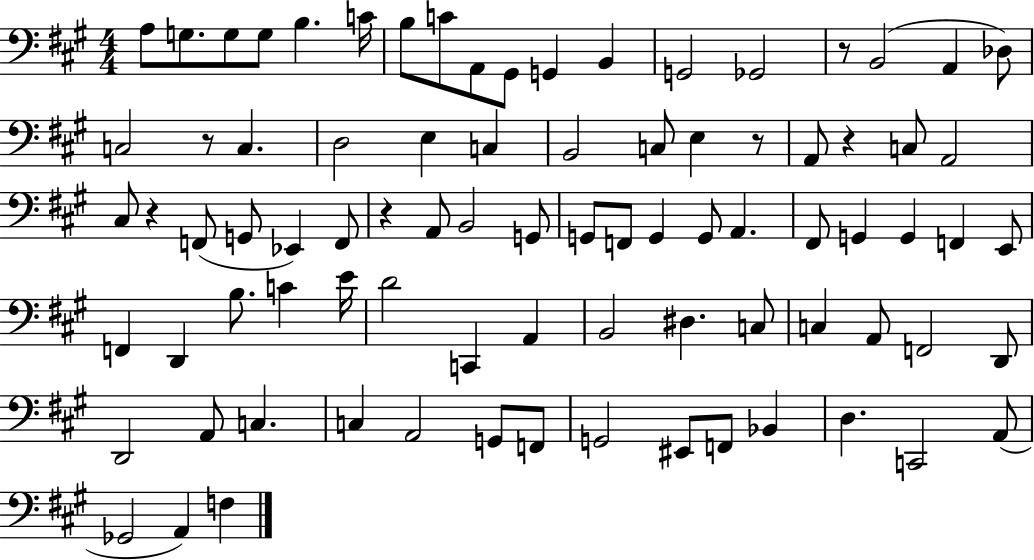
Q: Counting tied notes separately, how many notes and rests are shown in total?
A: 84